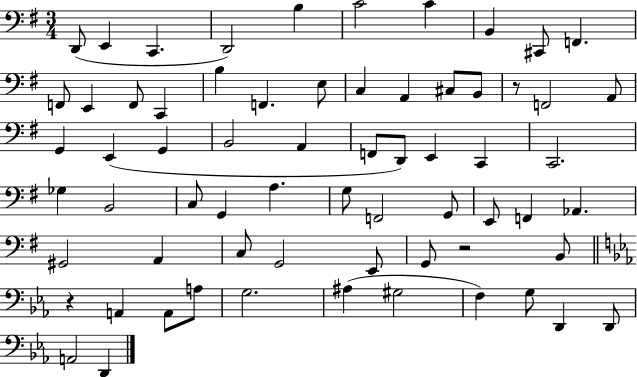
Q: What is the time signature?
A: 3/4